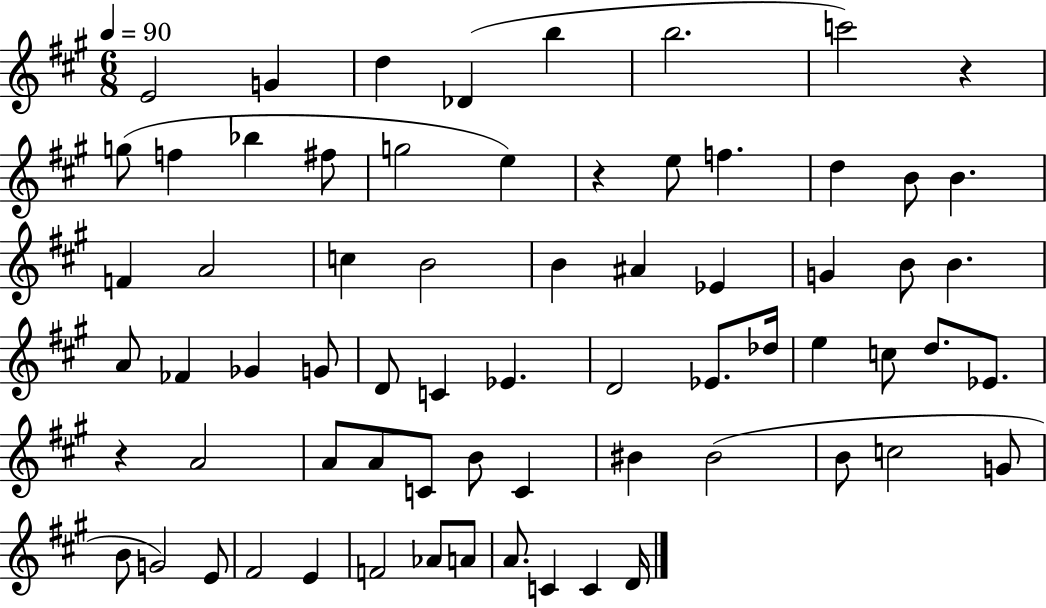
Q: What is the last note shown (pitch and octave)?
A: D4